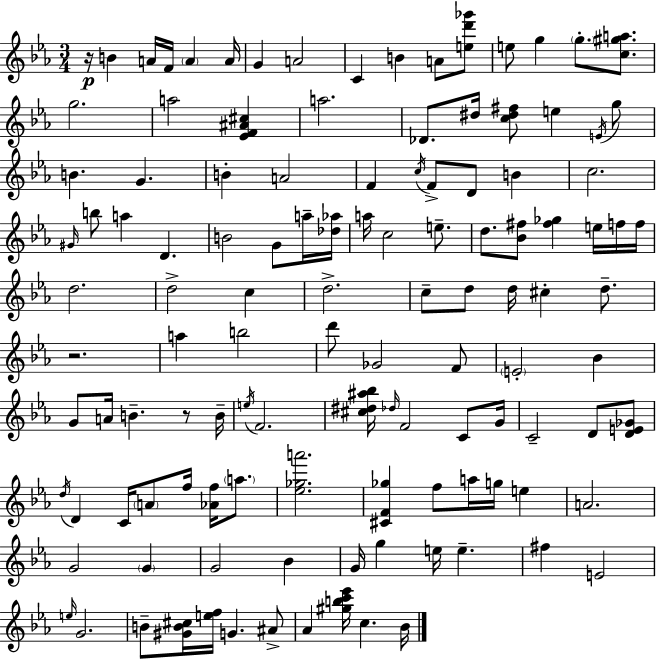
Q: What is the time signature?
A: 3/4